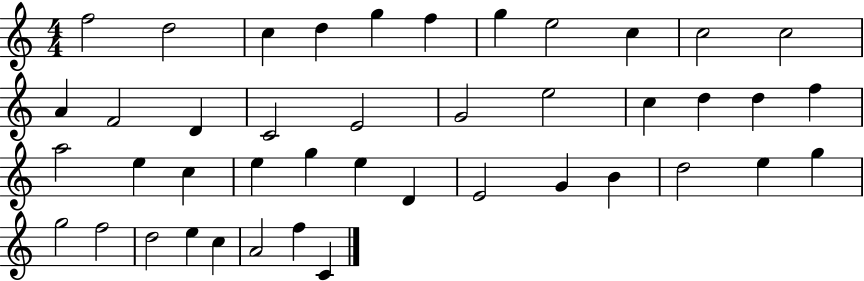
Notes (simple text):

F5/h D5/h C5/q D5/q G5/q F5/q G5/q E5/h C5/q C5/h C5/h A4/q F4/h D4/q C4/h E4/h G4/h E5/h C5/q D5/q D5/q F5/q A5/h E5/q C5/q E5/q G5/q E5/q D4/q E4/h G4/q B4/q D5/h E5/q G5/q G5/h F5/h D5/h E5/q C5/q A4/h F5/q C4/q